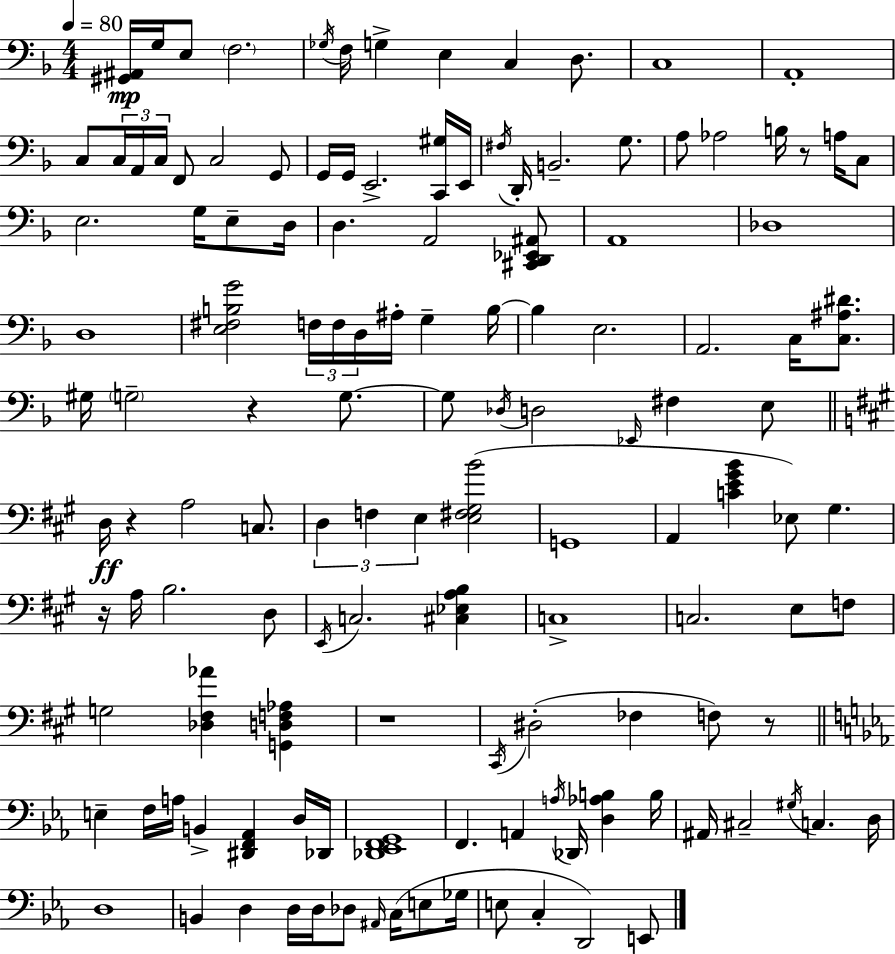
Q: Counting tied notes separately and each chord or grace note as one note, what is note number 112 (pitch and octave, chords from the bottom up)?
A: D3